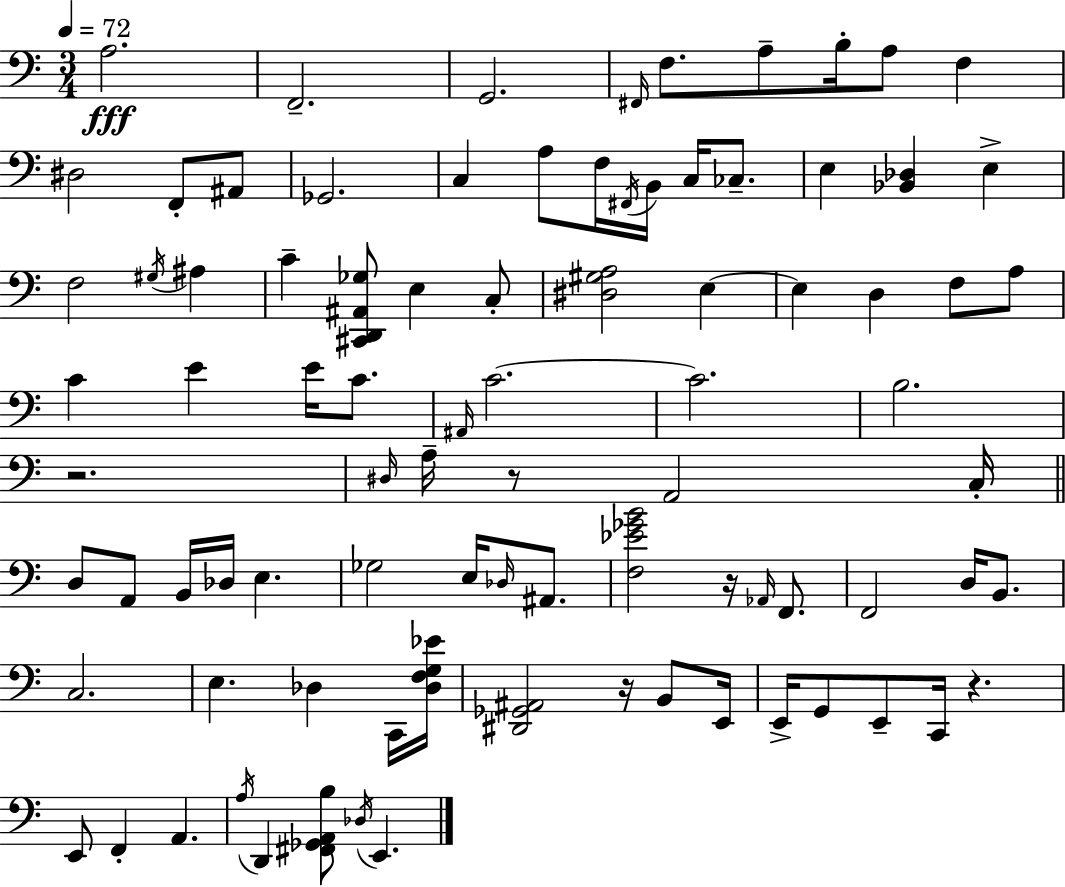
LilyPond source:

{
  \clef bass
  \numericTimeSignature
  \time 3/4
  \key c \major
  \tempo 4 = 72
  a2.\fff | f,2.-- | g,2. | \grace { fis,16 } f8. a8-- b16-. a8 f4 | \break dis2 f,8-. ais,8 | ges,2. | c4 a8 f16 \acciaccatura { fis,16 } b,16 c16 ces8.-- | e4 <bes, des>4 e4-> | \break f2 \acciaccatura { gis16 } ais4 | c'4-- <cis, d, ais, ges>8 e4 c8-. | <dis gis a>2 e4~ | e4 d4 f8 a8 | \break c'4 e'4 e'16 c'8. | \grace { ais,16 } c'2.~ | c'2. | b2. | \break r2. | \grace { dis16 } a16-- r8 a,2 c16-. | \bar "||" \break \key a \minor d8 a,8 b,16 des16 e4. | ges2 e16 \grace { des16 } ais,8. | <f ees' ges' b'>2 r16 \grace { aes,16 } f,8. | f,2 d16 b,8. | \break c2. | e4. des4 c,16 <des f g ees'>16 | <dis, ges, ais,>2 r16 b,8 e,16 | e,16-> g,8 e,8-- c,16 r4. | \break e,8 f,4-. a,4. | \acciaccatura { a16 } d,4 <fis, ges, a, b>8 \acciaccatura { des16 } e,4. | \bar "|."
}